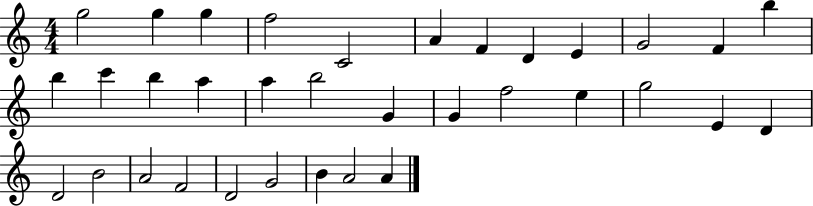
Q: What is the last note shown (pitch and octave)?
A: A4